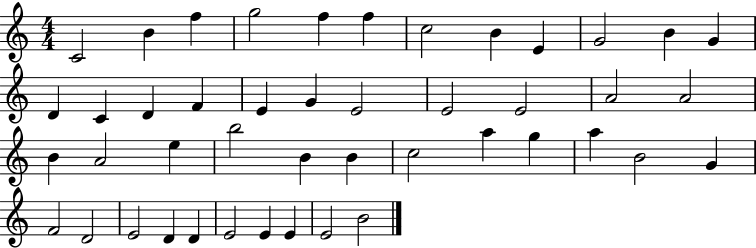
X:1
T:
M:4/4
L:1/8
K:C
C4 B2 f2 | g4 f2 f2 | c4 B2 E2 | G4 B2 G2 |
D2 C2 D2 F2 | E2 G2 E4 | E4 E4 | A4 A4 |
B2 A4 e2 | b4 B2 B2 | c4 a2 g2 | a2 B4 G2 |
F4 D4 | E4 D2 D2 | E4 E2 E2 | E4 B4 |]